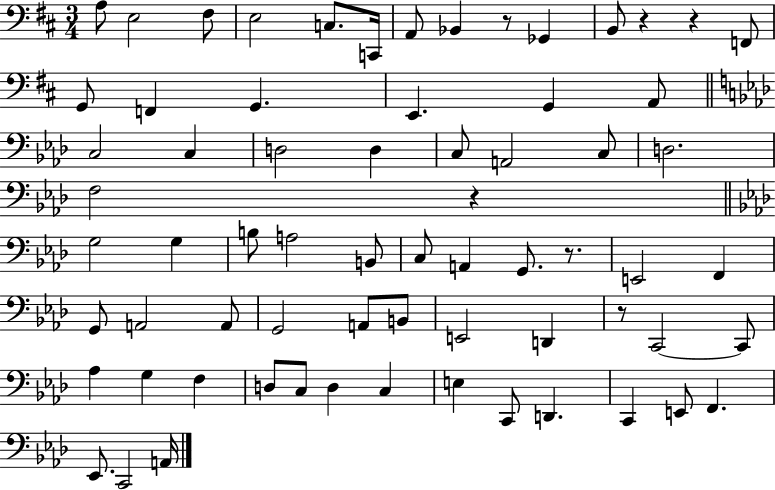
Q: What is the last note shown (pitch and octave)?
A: A2